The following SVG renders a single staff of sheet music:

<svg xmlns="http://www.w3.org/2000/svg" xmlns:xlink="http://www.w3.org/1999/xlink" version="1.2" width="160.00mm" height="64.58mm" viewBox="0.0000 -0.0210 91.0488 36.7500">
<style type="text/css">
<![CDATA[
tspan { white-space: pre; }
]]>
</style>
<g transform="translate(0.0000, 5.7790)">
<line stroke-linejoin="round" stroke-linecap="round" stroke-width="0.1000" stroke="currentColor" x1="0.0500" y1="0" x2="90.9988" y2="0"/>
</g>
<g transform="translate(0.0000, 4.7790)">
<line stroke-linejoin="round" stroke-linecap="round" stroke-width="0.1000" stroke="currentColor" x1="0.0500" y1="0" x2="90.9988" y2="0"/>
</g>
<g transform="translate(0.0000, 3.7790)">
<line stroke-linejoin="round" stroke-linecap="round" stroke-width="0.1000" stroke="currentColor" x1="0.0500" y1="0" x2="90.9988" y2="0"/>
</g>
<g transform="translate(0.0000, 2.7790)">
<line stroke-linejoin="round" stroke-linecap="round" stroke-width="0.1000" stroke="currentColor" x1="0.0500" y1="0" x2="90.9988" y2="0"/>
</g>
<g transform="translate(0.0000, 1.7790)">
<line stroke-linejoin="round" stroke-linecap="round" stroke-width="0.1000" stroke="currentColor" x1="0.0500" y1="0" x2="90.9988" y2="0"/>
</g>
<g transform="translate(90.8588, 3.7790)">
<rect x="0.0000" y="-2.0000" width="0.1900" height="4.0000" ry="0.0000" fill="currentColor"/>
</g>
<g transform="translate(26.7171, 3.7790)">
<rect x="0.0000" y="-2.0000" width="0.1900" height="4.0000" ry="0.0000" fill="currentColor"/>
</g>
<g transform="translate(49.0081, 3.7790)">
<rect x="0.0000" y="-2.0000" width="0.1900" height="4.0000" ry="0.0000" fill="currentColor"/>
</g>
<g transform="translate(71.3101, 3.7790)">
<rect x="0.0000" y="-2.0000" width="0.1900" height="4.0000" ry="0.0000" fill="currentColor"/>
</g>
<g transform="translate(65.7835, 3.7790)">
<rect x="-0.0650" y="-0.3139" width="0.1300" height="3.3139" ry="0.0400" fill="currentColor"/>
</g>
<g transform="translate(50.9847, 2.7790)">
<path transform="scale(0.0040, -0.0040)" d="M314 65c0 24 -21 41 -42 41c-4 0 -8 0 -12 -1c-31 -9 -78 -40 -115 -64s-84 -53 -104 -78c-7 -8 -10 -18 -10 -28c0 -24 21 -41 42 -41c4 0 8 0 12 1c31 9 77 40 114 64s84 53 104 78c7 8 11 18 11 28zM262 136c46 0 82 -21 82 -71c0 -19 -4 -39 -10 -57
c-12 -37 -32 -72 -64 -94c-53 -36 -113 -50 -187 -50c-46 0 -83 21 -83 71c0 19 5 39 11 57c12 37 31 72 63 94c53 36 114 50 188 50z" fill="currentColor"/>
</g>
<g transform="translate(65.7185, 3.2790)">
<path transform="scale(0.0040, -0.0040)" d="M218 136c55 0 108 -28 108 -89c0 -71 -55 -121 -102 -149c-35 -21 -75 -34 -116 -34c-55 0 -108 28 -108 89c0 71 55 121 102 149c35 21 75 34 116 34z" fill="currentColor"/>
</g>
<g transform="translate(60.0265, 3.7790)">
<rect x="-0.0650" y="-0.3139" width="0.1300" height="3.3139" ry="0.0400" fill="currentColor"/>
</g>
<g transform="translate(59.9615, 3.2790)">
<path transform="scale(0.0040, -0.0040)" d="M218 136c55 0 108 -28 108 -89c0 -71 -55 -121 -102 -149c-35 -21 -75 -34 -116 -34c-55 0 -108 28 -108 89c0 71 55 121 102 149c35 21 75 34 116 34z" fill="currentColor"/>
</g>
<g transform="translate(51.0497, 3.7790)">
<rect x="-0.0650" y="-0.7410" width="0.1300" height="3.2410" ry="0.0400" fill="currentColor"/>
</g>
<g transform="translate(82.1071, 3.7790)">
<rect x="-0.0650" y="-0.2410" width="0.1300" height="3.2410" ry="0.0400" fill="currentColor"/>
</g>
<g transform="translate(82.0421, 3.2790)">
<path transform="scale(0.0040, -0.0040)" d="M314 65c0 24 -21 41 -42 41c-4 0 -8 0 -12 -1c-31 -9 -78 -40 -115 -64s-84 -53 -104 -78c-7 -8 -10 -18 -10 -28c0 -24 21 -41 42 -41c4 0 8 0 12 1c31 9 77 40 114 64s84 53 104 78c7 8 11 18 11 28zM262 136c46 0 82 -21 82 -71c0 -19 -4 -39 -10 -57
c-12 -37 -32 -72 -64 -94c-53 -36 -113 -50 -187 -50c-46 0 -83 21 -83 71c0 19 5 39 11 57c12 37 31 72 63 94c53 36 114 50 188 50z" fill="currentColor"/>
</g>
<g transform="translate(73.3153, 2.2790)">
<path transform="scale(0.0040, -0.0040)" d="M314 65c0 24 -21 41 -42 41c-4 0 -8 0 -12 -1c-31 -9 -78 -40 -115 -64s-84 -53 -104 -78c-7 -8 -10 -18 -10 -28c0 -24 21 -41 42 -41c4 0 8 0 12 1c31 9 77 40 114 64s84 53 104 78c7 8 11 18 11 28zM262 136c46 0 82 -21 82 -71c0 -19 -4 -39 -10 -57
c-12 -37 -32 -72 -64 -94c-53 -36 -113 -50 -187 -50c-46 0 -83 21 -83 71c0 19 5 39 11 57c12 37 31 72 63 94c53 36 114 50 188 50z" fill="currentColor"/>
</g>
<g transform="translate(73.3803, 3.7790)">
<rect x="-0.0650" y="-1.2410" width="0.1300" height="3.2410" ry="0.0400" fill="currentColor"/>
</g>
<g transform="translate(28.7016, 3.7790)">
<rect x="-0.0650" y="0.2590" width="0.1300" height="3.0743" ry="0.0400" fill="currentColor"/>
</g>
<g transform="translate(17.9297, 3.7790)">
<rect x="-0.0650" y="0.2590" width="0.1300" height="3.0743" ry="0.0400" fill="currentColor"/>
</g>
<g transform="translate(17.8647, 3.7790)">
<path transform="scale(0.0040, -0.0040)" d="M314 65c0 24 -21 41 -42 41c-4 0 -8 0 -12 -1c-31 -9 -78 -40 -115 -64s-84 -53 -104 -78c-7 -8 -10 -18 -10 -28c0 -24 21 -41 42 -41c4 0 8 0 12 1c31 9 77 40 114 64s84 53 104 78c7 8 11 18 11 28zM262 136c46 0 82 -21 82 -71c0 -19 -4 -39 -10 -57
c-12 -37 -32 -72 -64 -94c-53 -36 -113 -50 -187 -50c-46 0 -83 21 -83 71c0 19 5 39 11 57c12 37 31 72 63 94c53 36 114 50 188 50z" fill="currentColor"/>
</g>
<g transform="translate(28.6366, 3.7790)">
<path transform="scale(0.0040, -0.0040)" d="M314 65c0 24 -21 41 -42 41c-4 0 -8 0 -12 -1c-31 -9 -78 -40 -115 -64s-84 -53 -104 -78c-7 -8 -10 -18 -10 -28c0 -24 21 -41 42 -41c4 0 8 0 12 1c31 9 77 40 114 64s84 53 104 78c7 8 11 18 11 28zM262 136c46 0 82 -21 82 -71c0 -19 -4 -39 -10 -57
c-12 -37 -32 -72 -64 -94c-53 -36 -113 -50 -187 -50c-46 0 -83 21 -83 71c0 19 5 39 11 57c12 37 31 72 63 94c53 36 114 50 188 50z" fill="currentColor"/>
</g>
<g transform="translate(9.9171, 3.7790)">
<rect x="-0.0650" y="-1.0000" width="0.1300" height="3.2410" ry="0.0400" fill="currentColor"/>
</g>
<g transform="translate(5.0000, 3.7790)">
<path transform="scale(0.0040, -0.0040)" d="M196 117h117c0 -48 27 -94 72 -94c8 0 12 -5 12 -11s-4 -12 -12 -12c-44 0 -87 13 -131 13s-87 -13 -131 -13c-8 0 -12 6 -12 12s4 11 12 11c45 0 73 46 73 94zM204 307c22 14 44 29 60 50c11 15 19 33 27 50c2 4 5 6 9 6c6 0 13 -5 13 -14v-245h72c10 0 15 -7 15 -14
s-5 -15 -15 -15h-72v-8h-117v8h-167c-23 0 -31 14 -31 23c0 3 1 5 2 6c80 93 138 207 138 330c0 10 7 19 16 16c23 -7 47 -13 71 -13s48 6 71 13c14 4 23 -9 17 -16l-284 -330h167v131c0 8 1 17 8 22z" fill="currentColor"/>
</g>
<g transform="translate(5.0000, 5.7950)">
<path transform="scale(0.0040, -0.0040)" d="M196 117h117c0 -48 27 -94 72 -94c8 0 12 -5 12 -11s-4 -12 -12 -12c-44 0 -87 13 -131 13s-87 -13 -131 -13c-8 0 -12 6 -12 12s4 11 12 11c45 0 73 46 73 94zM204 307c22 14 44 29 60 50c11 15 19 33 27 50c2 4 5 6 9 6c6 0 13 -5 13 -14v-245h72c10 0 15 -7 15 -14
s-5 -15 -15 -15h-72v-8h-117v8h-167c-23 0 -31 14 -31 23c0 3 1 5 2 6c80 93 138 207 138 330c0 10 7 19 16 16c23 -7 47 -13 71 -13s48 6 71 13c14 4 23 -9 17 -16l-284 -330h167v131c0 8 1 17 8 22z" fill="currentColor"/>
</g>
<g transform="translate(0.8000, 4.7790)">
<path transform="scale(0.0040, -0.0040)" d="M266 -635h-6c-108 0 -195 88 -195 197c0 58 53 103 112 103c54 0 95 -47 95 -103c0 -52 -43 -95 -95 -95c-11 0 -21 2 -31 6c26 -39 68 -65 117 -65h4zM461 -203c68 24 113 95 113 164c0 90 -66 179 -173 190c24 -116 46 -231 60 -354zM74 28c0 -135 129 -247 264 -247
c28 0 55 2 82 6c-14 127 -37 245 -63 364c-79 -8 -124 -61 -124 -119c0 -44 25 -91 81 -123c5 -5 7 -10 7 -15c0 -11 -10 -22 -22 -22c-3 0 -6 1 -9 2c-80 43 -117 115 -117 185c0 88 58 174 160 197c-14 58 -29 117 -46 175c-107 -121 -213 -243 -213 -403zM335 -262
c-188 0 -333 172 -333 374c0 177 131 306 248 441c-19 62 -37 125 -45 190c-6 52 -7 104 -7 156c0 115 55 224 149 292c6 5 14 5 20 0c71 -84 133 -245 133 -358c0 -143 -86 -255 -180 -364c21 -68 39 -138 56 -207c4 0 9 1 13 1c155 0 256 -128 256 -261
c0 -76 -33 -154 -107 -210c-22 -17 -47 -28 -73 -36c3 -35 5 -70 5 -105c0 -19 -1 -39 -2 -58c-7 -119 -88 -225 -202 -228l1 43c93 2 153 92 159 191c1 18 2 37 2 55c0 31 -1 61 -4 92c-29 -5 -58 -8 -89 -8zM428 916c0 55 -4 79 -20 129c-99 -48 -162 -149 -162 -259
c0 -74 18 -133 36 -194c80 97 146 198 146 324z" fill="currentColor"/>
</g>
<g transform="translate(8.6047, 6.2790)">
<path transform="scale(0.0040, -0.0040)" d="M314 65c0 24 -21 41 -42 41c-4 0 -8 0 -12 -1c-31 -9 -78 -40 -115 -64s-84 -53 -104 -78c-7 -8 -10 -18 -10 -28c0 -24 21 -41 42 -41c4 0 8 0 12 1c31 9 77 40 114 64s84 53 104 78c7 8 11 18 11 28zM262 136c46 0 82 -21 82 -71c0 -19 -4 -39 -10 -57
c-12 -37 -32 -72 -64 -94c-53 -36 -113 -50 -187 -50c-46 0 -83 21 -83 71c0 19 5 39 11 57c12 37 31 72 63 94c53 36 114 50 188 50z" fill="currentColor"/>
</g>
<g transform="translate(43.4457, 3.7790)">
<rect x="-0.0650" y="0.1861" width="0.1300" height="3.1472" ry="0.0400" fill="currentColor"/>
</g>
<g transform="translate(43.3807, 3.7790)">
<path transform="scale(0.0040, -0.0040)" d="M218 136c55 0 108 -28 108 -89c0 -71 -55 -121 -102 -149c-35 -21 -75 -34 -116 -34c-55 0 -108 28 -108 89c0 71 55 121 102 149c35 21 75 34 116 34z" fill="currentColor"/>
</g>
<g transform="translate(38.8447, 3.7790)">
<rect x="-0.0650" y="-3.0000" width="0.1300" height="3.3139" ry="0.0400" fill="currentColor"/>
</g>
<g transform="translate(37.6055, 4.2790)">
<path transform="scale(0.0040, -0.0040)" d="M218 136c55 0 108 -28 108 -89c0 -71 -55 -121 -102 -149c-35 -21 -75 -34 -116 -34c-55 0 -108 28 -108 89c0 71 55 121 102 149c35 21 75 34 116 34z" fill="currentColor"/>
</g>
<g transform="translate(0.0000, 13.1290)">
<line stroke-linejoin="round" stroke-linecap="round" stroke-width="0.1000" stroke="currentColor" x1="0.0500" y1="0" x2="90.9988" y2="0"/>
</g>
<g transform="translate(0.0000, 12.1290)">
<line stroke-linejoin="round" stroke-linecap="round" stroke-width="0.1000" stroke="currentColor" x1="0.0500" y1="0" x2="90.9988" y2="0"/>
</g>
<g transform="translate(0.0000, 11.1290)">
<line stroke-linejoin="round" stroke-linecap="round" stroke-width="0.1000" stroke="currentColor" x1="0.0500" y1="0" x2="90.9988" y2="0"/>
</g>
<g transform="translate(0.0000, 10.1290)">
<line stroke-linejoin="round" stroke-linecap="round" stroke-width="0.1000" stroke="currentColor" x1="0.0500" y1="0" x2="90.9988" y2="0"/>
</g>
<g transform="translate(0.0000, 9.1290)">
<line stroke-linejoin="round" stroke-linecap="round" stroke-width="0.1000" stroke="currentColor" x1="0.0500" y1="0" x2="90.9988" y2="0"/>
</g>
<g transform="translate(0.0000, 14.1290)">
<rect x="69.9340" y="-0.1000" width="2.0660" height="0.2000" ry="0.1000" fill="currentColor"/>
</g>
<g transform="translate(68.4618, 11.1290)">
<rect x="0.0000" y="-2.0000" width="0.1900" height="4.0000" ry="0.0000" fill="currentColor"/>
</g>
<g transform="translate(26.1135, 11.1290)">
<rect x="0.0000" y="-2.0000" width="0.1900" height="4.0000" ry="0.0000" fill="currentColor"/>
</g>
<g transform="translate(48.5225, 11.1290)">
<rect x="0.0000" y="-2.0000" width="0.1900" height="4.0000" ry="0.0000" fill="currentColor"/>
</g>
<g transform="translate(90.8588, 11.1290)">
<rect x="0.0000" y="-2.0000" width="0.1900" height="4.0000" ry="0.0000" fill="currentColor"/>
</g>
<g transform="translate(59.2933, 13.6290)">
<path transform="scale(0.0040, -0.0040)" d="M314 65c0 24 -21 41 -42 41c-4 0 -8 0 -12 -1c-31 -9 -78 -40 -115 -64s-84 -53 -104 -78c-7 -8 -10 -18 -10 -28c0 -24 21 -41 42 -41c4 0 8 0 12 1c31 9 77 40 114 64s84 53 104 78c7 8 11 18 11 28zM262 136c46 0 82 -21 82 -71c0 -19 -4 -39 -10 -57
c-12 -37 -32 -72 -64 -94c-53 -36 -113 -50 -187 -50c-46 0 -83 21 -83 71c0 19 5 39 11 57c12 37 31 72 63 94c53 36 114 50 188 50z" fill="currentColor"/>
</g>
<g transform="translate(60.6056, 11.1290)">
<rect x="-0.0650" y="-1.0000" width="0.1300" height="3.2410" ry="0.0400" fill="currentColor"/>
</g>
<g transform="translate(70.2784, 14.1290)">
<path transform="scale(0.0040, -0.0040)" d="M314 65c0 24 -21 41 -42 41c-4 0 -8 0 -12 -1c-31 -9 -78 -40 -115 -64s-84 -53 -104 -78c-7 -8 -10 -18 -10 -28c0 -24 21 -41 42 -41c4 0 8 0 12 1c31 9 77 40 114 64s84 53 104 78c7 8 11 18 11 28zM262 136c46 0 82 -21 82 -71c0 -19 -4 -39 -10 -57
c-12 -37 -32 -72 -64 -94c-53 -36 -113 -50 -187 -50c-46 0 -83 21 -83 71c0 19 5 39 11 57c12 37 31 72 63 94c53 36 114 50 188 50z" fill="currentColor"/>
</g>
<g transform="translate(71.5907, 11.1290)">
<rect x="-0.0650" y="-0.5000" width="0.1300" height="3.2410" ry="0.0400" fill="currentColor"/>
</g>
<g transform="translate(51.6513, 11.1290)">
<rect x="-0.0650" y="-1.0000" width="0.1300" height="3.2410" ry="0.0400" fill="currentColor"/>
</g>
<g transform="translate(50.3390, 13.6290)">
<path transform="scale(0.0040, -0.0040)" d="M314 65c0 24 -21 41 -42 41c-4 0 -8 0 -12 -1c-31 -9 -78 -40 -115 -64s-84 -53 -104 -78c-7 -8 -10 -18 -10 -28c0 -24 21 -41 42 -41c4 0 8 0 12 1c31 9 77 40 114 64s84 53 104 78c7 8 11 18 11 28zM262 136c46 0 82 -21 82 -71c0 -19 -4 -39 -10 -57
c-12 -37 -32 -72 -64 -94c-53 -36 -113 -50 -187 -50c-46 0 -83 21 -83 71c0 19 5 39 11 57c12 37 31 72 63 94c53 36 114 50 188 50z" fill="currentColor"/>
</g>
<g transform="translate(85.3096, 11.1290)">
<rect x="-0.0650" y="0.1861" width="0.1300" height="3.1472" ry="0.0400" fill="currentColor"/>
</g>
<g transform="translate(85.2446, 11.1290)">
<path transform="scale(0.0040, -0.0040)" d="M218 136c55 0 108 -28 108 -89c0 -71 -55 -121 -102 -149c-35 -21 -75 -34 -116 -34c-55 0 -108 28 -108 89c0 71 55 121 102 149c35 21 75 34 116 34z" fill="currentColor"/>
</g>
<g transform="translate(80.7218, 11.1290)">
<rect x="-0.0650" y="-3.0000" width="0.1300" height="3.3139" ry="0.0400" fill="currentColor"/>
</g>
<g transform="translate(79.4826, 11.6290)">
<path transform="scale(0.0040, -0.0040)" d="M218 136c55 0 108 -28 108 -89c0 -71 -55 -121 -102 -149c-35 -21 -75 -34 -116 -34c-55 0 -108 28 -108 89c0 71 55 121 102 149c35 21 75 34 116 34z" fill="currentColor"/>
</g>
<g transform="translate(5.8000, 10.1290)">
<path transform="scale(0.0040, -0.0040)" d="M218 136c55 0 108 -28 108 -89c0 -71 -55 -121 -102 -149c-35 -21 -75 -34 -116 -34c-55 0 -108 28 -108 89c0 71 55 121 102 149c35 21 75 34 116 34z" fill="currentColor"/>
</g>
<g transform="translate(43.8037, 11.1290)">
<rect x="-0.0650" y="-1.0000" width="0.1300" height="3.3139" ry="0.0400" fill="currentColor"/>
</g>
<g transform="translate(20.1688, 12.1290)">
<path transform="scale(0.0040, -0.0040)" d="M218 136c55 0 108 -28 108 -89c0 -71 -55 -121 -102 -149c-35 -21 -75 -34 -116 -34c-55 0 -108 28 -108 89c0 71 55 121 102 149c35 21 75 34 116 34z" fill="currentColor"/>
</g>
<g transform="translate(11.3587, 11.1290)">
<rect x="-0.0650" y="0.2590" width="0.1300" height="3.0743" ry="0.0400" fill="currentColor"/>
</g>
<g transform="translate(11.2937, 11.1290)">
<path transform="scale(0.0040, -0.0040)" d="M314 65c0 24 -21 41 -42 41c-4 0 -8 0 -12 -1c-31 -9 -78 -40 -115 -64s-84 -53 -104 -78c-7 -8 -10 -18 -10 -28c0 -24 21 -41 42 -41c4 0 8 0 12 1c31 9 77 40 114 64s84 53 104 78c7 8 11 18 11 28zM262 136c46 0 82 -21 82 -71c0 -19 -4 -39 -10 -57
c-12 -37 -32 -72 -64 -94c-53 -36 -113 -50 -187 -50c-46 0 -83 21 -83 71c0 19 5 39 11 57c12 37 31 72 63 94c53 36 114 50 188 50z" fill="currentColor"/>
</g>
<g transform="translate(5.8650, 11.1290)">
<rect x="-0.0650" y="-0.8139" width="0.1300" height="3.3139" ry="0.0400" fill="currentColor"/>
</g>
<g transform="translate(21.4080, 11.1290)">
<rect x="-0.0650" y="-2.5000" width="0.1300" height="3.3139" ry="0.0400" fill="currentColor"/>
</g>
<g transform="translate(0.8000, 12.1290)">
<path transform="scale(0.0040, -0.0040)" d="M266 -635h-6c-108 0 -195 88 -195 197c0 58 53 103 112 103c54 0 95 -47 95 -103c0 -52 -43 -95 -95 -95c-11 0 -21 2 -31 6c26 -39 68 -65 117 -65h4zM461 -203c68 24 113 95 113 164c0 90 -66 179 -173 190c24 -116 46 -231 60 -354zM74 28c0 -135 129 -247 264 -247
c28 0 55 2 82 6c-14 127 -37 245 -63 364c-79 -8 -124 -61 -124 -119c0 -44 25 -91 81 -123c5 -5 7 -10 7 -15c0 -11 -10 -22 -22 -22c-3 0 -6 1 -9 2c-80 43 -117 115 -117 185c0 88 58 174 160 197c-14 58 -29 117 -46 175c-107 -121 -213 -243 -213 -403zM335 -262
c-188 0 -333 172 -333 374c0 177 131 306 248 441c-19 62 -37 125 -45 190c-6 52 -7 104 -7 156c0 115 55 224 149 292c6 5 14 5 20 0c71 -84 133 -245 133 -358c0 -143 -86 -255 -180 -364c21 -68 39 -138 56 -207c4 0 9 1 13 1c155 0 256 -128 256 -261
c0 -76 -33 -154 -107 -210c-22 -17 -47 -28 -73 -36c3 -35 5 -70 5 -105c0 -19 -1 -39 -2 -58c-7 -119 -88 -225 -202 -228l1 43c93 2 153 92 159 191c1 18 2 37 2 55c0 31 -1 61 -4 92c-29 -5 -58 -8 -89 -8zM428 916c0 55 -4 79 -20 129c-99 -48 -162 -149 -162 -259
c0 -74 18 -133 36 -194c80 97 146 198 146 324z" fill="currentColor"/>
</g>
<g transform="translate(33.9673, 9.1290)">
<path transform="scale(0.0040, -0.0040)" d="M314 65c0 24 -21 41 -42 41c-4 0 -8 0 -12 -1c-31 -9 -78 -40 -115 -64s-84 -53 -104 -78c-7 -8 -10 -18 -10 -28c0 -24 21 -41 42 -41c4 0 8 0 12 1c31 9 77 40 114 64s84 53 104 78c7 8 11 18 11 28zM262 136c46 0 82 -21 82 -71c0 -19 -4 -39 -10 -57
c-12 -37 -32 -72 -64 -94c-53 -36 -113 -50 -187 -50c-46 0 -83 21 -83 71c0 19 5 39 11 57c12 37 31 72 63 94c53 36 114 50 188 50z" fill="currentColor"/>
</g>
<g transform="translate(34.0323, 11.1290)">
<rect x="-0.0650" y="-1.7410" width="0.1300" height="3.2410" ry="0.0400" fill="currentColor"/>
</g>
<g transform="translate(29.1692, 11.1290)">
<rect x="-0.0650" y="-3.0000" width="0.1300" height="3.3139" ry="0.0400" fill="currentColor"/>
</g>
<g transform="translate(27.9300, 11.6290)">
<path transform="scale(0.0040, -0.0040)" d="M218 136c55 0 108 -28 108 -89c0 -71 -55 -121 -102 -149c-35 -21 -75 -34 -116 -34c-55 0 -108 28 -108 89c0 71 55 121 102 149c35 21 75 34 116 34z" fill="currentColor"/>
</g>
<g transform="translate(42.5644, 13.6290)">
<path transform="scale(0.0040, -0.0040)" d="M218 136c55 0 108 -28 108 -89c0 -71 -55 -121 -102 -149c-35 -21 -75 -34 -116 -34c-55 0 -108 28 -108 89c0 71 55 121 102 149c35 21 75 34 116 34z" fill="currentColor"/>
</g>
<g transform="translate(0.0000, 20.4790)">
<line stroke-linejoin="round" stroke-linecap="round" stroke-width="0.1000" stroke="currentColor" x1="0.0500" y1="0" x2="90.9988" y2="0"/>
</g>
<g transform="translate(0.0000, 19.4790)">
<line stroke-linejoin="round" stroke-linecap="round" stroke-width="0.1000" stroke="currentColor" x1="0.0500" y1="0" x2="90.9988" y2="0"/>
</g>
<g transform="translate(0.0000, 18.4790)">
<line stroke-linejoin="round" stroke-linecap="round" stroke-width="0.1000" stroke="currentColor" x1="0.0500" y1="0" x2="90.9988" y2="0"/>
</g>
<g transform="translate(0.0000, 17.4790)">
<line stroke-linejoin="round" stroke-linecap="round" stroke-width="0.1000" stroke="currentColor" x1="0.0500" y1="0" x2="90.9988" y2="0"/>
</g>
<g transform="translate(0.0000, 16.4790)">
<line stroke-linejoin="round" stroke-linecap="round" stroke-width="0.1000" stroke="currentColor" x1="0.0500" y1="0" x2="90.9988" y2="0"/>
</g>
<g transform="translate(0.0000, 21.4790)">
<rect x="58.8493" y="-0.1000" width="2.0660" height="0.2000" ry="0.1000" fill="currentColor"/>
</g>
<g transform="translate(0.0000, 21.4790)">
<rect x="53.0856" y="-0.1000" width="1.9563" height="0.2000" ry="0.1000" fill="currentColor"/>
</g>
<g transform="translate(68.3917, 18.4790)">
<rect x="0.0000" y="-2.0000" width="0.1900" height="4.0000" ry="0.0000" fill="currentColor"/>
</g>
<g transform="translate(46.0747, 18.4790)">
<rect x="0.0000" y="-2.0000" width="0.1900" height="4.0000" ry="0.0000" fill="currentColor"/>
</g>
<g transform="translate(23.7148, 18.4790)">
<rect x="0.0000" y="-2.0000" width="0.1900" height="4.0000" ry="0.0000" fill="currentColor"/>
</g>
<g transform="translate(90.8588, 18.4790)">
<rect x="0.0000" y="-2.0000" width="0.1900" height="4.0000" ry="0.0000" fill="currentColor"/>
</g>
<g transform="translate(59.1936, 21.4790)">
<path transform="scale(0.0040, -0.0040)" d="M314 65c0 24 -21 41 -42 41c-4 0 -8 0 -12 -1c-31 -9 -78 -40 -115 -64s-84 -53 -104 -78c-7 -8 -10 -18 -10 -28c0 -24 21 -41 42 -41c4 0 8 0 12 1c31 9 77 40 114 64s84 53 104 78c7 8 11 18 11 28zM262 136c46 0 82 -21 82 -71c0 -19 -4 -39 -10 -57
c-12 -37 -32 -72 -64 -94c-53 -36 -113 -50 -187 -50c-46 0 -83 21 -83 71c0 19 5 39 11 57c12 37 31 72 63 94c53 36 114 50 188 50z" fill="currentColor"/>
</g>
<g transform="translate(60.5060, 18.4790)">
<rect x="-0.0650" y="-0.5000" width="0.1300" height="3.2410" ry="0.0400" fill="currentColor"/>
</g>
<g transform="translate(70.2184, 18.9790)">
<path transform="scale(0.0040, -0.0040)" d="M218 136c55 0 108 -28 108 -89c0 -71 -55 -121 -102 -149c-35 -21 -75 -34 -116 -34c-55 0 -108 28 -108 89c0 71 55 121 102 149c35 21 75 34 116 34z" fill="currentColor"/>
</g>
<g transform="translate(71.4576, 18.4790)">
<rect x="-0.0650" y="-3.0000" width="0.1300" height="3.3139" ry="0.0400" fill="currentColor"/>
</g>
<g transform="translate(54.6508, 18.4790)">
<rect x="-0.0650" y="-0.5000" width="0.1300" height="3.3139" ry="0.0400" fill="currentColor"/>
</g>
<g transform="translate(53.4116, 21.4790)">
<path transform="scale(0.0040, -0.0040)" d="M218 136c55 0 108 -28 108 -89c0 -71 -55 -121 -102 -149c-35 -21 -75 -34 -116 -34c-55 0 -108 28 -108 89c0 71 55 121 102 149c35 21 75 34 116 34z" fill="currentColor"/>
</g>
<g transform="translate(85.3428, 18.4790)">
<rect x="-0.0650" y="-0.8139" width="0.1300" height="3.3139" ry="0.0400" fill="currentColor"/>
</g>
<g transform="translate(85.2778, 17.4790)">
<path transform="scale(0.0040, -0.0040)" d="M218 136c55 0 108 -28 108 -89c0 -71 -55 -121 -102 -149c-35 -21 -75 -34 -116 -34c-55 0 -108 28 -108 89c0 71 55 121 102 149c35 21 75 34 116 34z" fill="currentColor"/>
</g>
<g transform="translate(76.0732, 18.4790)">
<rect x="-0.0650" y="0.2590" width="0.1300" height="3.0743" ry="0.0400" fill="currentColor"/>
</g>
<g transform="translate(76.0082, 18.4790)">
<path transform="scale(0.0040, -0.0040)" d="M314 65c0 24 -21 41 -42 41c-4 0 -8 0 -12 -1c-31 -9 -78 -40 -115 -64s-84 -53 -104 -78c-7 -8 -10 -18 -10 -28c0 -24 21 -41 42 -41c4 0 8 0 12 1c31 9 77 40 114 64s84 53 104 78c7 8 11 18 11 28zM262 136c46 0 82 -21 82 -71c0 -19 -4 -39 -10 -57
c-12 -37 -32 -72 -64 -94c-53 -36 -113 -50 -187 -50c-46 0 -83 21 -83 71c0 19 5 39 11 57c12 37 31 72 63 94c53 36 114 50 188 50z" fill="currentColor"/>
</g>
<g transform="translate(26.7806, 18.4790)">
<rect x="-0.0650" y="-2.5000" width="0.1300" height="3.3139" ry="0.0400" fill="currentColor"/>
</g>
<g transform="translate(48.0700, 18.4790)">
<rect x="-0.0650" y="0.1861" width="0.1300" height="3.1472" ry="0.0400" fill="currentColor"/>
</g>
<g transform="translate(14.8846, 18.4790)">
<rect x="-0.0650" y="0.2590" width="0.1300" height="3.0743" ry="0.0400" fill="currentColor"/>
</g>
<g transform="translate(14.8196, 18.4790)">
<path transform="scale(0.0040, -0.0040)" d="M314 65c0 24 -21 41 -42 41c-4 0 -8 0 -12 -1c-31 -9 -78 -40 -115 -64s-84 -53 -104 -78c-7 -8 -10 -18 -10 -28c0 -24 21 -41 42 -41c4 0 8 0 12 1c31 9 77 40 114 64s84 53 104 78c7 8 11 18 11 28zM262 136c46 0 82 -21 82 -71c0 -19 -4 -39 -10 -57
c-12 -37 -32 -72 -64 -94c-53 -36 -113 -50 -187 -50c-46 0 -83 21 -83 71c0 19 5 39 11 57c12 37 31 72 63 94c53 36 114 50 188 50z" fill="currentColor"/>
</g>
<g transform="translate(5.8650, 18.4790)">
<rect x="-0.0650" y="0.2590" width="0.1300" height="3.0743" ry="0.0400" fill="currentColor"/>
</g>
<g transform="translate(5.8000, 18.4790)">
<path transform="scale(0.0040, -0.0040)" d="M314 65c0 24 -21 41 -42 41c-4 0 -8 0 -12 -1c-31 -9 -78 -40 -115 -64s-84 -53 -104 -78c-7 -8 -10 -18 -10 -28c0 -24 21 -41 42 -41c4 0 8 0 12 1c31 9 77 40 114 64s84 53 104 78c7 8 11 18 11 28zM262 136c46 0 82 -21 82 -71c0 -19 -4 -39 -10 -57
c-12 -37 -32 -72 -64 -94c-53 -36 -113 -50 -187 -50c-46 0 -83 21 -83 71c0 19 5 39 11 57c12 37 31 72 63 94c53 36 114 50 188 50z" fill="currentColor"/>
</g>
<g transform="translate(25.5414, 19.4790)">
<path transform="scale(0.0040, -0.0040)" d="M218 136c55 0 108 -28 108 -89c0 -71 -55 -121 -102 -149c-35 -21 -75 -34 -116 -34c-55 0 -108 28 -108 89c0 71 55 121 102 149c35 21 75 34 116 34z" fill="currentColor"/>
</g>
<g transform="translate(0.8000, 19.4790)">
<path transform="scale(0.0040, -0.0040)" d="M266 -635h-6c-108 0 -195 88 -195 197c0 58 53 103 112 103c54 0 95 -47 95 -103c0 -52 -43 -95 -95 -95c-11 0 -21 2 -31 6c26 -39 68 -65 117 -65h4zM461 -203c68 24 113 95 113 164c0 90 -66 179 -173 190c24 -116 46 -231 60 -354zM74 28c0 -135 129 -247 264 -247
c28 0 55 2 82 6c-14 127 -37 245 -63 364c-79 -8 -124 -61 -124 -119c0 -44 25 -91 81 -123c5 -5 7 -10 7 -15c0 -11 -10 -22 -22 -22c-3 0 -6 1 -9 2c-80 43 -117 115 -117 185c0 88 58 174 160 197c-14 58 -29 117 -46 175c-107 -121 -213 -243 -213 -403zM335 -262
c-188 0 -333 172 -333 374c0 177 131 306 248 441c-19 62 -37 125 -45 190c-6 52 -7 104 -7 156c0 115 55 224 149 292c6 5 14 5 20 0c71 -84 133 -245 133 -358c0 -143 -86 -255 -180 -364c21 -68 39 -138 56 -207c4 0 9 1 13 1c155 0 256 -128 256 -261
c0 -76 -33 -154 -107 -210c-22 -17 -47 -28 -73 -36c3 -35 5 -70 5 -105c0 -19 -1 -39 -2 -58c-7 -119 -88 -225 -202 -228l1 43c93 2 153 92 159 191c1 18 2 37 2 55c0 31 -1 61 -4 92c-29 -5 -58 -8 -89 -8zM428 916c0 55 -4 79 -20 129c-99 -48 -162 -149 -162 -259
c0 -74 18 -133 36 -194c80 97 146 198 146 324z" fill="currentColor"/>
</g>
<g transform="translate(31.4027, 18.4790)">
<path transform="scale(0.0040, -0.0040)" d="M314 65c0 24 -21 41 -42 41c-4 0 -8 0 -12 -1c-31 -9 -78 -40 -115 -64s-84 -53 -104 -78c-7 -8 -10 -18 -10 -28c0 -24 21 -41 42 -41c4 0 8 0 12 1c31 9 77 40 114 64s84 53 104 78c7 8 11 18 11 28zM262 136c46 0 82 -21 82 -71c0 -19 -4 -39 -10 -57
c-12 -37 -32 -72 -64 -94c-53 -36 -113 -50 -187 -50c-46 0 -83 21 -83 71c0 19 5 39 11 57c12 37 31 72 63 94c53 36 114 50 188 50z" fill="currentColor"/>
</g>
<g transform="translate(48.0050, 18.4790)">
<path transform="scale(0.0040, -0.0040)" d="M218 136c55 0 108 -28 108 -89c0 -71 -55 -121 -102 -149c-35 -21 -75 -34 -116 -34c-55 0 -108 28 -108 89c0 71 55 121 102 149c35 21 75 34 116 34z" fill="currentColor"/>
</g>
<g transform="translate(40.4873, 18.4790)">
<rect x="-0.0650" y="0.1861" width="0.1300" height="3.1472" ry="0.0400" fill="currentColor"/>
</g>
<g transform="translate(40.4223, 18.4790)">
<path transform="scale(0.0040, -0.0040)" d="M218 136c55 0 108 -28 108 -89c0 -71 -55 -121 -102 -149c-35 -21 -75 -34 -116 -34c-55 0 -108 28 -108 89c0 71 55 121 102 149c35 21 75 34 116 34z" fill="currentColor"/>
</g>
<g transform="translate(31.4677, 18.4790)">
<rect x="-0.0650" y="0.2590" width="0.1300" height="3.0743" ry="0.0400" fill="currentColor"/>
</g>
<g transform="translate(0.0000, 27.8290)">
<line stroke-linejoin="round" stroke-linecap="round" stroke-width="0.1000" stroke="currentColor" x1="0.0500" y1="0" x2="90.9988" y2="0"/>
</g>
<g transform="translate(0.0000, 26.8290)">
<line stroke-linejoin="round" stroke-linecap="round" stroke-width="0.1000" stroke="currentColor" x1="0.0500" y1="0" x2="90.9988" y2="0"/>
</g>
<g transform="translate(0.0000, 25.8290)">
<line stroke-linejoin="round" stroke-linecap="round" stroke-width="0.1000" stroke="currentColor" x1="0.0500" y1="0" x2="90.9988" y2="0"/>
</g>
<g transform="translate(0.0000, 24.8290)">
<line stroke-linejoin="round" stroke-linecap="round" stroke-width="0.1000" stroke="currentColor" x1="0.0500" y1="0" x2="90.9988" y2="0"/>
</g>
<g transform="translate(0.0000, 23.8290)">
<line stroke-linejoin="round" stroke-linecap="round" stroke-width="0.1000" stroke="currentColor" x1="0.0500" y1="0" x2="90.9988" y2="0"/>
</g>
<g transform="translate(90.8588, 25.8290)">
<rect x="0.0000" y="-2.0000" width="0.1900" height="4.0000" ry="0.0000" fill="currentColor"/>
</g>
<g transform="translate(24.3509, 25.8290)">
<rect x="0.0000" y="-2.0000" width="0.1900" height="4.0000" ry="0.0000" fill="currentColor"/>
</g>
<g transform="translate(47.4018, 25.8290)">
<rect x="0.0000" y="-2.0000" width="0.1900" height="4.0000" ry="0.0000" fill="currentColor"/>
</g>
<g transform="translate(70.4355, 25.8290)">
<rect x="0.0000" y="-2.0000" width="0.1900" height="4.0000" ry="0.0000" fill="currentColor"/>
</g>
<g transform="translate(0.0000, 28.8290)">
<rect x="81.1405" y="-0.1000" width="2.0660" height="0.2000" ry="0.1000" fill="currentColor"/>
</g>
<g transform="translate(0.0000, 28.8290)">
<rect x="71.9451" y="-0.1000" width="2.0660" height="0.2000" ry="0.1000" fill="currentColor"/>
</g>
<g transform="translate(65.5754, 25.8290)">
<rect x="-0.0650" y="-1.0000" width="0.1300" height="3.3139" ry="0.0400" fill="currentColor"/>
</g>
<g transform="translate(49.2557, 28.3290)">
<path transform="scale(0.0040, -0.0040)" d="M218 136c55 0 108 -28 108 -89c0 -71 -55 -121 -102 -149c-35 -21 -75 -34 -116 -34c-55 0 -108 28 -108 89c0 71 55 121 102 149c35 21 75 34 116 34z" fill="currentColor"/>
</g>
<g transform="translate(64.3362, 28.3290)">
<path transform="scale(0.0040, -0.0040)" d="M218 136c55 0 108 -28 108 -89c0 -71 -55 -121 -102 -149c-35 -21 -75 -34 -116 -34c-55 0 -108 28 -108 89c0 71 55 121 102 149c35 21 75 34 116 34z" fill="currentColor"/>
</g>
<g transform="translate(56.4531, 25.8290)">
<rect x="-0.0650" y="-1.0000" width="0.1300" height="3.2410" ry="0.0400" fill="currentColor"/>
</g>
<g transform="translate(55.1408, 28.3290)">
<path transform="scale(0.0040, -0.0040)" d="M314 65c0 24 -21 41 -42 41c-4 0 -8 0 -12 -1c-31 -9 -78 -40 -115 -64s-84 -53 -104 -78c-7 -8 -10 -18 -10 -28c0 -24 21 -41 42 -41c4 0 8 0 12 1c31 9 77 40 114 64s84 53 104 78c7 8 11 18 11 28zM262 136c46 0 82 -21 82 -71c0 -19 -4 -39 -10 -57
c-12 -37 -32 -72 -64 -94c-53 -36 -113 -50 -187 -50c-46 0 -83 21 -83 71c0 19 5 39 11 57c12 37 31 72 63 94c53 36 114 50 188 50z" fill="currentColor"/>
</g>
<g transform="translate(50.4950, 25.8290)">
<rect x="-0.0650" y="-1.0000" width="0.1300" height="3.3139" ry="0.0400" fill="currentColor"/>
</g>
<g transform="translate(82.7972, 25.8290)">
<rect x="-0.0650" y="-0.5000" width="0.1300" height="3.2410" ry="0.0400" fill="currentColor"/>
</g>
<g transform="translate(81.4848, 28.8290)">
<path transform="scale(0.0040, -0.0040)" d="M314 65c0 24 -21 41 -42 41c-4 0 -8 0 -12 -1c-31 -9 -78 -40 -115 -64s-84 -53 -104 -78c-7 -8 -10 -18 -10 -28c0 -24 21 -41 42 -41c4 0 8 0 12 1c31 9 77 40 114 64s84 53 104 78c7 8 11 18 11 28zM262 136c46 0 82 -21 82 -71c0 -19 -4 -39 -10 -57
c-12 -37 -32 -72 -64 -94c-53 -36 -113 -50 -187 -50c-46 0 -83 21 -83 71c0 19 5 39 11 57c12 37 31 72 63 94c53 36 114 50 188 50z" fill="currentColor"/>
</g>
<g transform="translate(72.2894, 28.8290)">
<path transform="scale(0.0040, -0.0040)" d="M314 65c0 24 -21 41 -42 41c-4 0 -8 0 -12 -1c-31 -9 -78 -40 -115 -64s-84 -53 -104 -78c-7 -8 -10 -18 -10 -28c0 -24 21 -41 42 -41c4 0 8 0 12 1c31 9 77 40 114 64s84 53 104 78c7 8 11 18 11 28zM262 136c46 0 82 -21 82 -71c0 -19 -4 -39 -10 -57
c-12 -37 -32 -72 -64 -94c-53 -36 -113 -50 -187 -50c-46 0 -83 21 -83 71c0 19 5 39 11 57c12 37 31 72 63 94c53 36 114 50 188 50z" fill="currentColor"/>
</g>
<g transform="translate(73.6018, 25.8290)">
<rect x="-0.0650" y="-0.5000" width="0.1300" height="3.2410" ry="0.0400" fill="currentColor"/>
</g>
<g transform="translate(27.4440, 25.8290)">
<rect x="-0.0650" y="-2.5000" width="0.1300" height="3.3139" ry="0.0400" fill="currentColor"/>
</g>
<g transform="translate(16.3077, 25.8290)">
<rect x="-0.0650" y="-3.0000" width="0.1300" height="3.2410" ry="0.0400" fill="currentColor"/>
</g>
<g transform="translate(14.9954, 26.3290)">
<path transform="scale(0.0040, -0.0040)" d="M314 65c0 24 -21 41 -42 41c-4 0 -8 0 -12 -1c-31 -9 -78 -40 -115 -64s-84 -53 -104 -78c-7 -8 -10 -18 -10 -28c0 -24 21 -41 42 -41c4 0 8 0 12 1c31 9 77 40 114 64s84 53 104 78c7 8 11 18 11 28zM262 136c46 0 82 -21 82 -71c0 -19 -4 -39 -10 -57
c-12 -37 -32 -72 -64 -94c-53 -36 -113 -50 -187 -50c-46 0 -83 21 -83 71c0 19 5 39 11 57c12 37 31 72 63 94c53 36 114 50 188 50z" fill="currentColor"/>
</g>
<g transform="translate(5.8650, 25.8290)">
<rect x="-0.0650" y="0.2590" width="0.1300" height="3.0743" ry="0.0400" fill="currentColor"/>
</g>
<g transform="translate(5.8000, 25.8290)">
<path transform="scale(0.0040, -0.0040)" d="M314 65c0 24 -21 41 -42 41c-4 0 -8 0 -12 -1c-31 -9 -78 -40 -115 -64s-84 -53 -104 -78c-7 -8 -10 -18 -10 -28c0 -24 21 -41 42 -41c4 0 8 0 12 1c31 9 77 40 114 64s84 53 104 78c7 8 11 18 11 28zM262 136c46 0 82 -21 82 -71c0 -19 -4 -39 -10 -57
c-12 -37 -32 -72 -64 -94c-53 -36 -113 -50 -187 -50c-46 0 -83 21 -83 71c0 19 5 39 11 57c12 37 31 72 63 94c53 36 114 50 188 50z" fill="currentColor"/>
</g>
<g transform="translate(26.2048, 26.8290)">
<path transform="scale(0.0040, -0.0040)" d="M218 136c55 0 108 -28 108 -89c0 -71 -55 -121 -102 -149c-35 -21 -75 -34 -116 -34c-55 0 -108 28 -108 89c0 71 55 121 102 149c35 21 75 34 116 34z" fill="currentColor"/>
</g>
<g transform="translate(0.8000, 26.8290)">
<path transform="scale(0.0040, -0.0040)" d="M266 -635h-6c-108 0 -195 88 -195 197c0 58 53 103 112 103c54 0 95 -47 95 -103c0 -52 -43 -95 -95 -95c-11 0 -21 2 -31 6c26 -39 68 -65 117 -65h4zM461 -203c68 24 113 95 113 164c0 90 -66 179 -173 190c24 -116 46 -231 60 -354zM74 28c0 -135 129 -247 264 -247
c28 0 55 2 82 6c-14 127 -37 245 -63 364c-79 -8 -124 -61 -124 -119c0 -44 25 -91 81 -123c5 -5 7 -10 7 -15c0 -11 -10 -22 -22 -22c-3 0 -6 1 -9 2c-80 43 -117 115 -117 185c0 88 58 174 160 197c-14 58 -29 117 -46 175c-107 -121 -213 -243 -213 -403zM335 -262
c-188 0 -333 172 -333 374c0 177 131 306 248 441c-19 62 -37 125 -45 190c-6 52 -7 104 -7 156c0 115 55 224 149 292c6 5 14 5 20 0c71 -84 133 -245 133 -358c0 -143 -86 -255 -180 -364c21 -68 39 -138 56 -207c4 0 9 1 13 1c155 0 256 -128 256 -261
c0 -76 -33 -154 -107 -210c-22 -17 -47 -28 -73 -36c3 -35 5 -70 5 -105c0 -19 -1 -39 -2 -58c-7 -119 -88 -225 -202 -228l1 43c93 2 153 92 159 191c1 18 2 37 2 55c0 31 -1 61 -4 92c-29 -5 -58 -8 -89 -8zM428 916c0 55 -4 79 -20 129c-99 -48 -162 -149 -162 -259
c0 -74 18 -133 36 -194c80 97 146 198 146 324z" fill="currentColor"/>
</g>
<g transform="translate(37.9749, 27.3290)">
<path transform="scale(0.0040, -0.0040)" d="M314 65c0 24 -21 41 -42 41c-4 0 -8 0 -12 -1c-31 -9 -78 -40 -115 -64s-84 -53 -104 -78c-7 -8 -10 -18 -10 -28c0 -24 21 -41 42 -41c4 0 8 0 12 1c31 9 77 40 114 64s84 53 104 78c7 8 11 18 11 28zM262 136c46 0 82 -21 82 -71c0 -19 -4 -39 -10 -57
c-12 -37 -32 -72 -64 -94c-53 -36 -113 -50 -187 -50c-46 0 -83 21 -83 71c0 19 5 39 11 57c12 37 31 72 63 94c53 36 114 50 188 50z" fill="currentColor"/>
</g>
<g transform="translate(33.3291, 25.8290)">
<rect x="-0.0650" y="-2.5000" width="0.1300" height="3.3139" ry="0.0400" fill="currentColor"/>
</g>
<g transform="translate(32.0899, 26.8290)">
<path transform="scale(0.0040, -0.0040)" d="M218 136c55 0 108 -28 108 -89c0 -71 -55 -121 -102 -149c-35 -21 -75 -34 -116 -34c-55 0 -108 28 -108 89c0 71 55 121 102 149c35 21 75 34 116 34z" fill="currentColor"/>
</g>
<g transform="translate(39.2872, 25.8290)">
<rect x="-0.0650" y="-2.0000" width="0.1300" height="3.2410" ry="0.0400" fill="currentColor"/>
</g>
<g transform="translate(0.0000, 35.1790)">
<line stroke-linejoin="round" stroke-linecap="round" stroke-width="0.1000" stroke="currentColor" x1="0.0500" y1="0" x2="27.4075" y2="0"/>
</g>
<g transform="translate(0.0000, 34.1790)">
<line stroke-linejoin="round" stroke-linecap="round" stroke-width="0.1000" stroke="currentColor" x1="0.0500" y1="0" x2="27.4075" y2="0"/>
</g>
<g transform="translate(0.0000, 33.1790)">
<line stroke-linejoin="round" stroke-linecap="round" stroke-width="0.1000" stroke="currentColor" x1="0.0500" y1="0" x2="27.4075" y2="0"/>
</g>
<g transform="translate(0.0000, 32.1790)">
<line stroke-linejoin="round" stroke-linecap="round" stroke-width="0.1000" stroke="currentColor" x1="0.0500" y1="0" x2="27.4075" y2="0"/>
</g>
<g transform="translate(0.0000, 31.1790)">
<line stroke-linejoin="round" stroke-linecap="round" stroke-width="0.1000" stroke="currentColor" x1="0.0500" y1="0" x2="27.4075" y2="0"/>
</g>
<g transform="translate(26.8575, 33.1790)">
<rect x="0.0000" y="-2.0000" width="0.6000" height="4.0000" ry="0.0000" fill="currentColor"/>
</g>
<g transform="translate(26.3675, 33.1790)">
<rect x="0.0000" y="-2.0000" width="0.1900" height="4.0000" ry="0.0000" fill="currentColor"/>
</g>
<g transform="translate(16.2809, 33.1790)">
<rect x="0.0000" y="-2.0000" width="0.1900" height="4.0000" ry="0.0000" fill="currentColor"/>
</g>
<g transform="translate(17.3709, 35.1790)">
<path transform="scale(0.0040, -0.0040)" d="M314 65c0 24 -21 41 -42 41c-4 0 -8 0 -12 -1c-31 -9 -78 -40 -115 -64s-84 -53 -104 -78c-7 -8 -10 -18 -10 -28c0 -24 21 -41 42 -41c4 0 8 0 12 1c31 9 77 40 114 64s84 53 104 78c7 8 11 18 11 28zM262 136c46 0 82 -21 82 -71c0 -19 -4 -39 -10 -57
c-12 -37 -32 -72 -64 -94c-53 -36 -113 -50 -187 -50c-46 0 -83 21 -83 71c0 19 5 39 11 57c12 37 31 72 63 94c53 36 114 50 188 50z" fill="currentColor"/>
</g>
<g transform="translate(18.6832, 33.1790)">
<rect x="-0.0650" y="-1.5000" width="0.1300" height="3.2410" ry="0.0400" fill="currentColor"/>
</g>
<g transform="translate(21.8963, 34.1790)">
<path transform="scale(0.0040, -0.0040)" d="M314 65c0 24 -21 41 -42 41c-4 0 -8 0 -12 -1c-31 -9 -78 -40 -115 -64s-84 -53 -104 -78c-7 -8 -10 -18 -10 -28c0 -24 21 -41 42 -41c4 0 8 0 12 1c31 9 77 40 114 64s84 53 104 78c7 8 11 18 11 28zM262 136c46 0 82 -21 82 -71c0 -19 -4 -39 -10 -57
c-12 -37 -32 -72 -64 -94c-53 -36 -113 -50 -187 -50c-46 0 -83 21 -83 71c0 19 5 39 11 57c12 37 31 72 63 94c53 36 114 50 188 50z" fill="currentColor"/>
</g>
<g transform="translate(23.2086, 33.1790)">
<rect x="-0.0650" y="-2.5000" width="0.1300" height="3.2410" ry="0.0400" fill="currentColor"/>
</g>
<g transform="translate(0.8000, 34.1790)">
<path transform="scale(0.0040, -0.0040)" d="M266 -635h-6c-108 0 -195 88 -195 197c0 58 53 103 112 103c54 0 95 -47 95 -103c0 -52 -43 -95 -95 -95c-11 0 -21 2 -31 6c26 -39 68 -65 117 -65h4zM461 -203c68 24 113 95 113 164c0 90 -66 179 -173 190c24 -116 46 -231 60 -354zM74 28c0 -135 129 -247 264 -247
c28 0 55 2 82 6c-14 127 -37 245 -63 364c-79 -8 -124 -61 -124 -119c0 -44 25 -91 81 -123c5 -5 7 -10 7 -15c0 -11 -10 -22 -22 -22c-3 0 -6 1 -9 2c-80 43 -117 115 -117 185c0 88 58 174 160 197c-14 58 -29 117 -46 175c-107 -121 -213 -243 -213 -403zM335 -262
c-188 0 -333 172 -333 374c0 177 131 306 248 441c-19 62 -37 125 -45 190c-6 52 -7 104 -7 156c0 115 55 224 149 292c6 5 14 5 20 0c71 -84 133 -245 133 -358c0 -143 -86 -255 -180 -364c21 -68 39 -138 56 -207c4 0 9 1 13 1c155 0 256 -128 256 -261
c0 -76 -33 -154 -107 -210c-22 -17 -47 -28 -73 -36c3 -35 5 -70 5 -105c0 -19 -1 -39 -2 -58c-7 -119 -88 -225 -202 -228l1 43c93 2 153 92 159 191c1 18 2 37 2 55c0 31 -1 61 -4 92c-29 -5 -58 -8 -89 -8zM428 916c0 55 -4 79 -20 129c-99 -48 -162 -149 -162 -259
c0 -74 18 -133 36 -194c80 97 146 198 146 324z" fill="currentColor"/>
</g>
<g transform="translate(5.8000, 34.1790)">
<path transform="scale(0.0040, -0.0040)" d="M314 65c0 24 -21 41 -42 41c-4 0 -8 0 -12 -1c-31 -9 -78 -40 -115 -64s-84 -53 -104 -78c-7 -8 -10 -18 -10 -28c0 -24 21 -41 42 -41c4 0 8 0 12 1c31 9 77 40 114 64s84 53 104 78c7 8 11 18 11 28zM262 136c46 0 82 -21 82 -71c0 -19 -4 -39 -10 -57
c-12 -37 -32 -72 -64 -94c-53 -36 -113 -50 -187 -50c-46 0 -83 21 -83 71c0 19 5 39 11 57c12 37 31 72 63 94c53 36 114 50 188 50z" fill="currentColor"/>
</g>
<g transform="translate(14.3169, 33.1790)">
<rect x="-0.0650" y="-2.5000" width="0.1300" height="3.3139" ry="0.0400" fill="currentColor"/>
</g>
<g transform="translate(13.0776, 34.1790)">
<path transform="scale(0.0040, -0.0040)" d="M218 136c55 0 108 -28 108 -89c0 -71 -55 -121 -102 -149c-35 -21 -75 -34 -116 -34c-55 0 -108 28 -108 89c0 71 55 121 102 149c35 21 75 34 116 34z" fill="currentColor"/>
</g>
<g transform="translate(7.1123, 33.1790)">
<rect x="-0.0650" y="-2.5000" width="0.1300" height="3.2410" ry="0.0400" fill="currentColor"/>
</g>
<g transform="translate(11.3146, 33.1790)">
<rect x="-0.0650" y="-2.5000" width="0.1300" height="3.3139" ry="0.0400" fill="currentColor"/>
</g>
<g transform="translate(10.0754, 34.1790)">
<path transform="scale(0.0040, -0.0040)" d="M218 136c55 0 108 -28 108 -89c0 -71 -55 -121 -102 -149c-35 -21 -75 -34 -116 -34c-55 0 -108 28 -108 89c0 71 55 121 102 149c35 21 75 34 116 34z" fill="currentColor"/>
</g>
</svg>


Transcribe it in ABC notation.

X:1
T:
M:4/4
L:1/8
K:C
D4 B4 | B4 A2 B2 | d4 c2 c2 | e4 c4 |
d2 B4 G2 | A2 f4 D2 | D4 D4 | C4 A2 B2 |
B4 B4 | G2 B4 B2 | B2 C2 C4 | A2 B4 d2 |
B4 A4 | G2 G2 F4 | D2 D4 D2 | C4 C4 |
G4 G2 G2 | E4 G4 |]